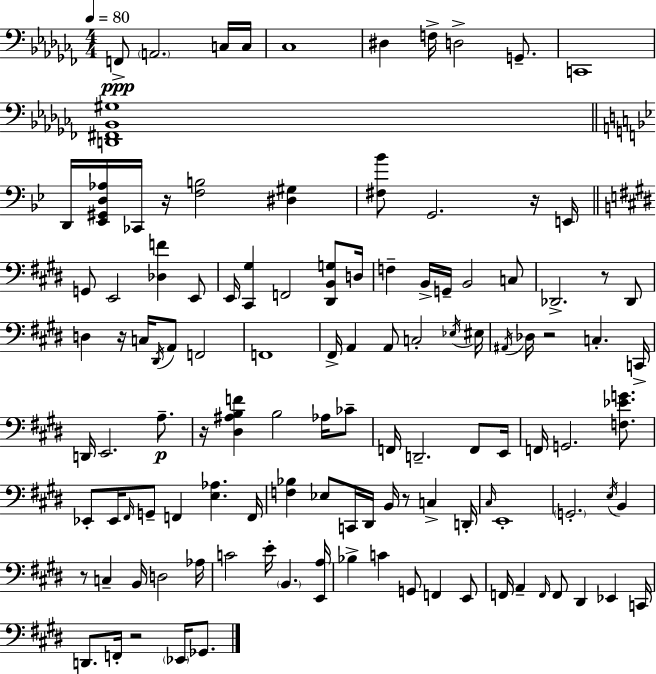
F2/e A2/h. C3/s C3/s Cb3/w D#3/q F3/s D3/h G2/e. C2/w [D2,F#2,Bb2,G#3]/w D2/s [Eb2,G#2,D3,Ab3]/s Cb2/s R/s [F3,B3]/h [D#3,G#3]/q [F#3,Bb4]/e G2/h. R/s E2/s G2/e E2/h [Db3,F4]/q E2/e E2/s [C#2,G#3]/q F2/h [D#2,B2,G3]/e D3/s F3/q B2/s G2/s B2/h C3/e Db2/h. R/e Db2/e D3/q R/s C3/s {D#2/s} A2/e F2/h F2/w F#2/s A2/q A2/e C3/h {Eb3/s} E#3/s {A#2/s} Db3/s R/h C3/q. C2/s D2/s E2/h. A3/e. R/s [D#3,A#3,B3,F4]/q B3/h Ab3/s Cb4/e F2/s D2/h. F2/e E2/s F2/s G2/h. [F3,Eb4,G4]/e. Eb2/e Eb2/s {F#2/s} G2/e F2/q [E3,Ab3]/q. F2/s [F3,Bb3]/q Eb3/e C2/s D#2/s B2/s R/e C3/q D2/s {C#3/s} E2/w G2/h. {E3/s} B2/q R/e C3/q B2/s D3/h Ab3/s C4/h E4/s B2/q. [E2,A3]/s Bb3/q C4/q G2/e F2/q E2/e F2/s A2/q {F2/s} F2/e D#2/q Eb2/q C2/s D2/e. F2/s R/h Eb2/s Gb2/e.